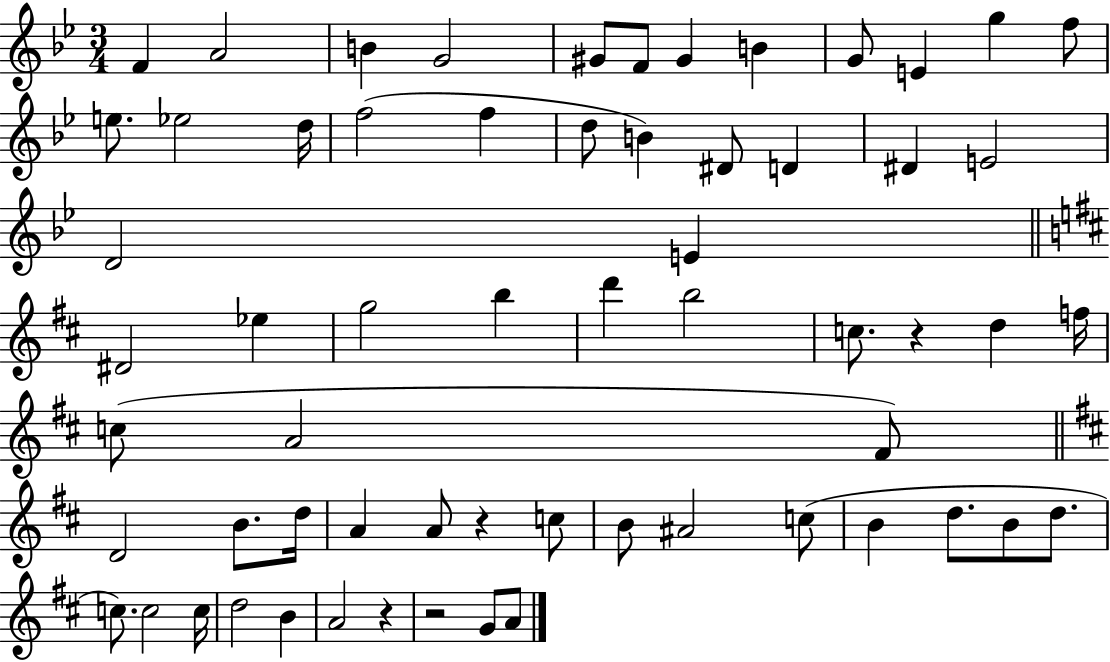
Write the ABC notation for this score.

X:1
T:
M:3/4
L:1/8
K:Bb
F2 A4 | =B2 G4 | ^G F ^G2 =B2 | G =E2 g2 f |
=e3/2 _e4 d/2 | (f4 f2 | d =B2) ^D =D2 | ^D2 =E4 |
D4 =E2 ||
K:D
^D4 _e2 | g4 b2 | d'2 b4 | =c3/2 z2 d2 =f/2 |
(=c A4 F) ||
K:D
D4 B3/2 d/2 | A2 A z2 =c | B ^A4 (=c | B2 d3/2 B d3/2 |
=c3/2) =c4 =c/2 | d4 B2 | A4 z2 | z4 G A |]